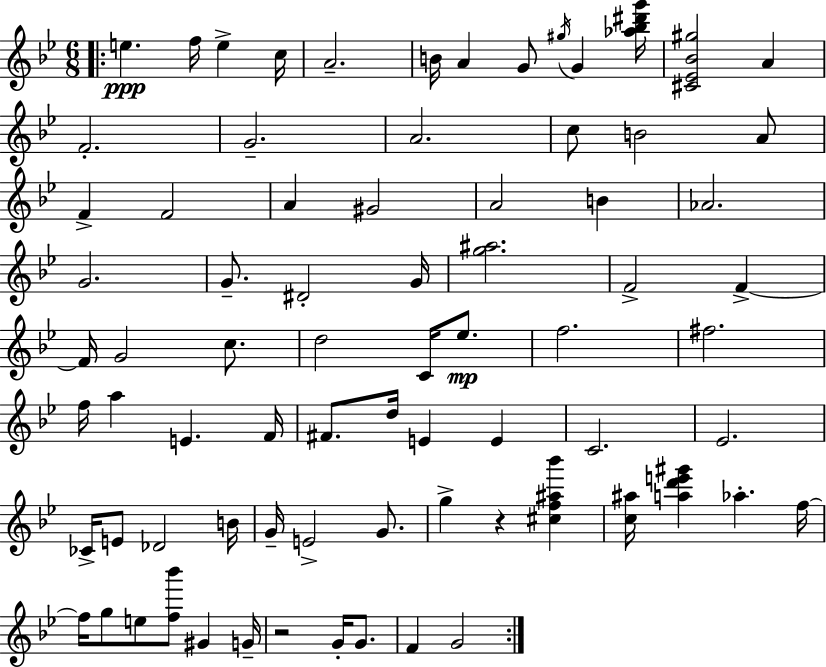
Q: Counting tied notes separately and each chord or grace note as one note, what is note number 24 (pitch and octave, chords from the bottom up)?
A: A4